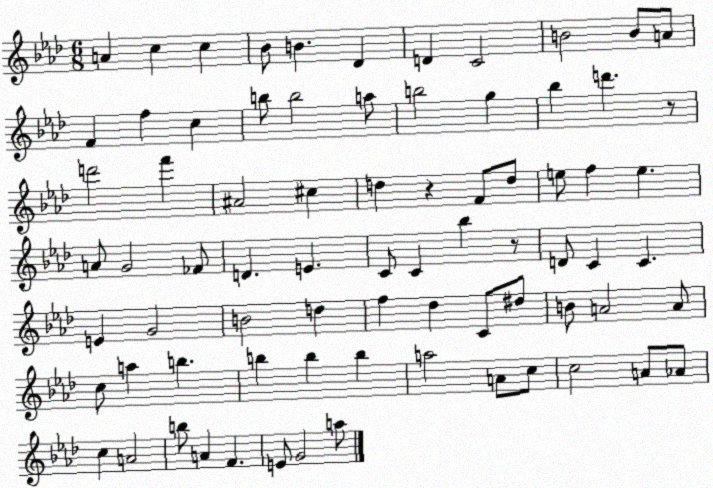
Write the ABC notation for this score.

X:1
T:
M:6/8
L:1/8
K:Ab
=A2 c2 c2 | B =B3 D2 | =D2 C4 | =B4 =B =A |
F2 f2 c2 | =b =b4 =a | =b4 g2 | b2 =d'3 z |
=d'4 f'2 | ^A4 ^c2 | =d2 z2 F =d | =e f2 =e3 |
=A G4 _F | =D3 =E3 | C C2 b2 z | =D C2 C3 |
=E2 G4 | =B4 =d2 | f2 d2 C ^d | =B =A4 =A |
c =a2 =b3 | =b2 =b2 =b2 | =a4 =A c | c4 =A _A |
c2 =A4 | =b =A2 F3 | =E G4 =a |]